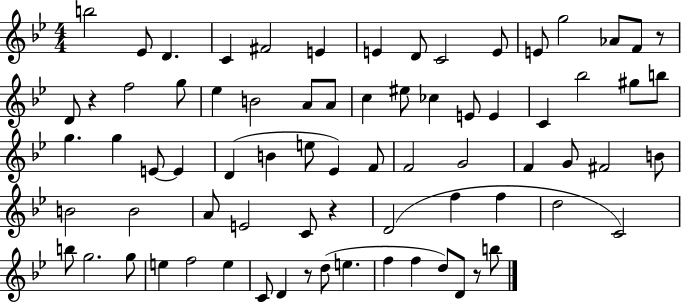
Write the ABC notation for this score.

X:1
T:
M:4/4
L:1/8
K:Bb
=b4 E D3 | C2 ^F4 =E2 | =E2 D C4 =E | =E g4 _A F z |
D z2 f4 g | e2 =B4 A A | c2 ^e _c2 =E =E2 | C2 b4 ^g =b |
g3 g2 =E- =E2 | (D2 =B2 =e _E2) F | F4 G4 | F2 G ^F4 =B |
=B4 =B4 | A =E4 C z2 | (D4 f2 f2 | d4 C4) |
=b g6 g | =e2 f4 =e2 | C D2 z (d =e3 | f2 f2 d) D z =b |]